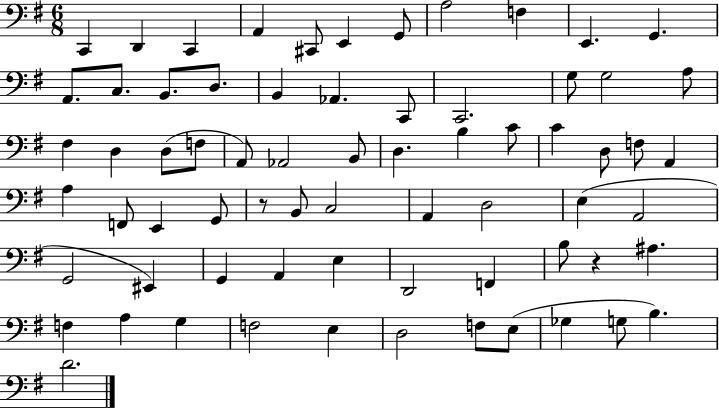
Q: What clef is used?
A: bass